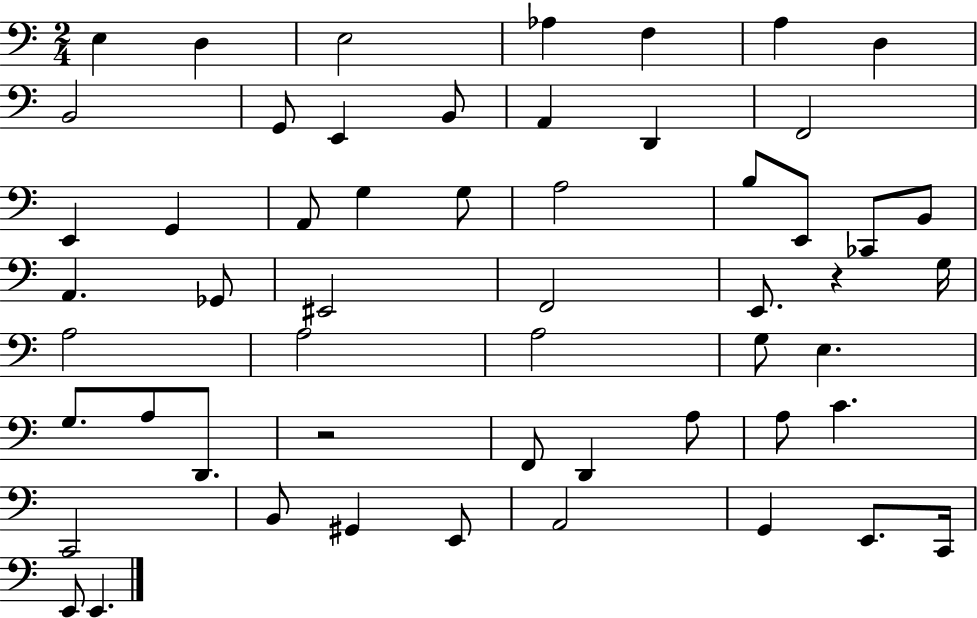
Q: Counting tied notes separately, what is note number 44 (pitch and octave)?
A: C2